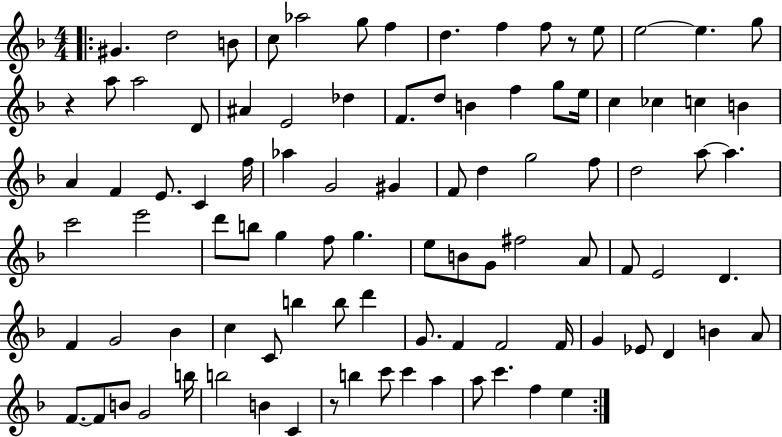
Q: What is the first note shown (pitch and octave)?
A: G#4